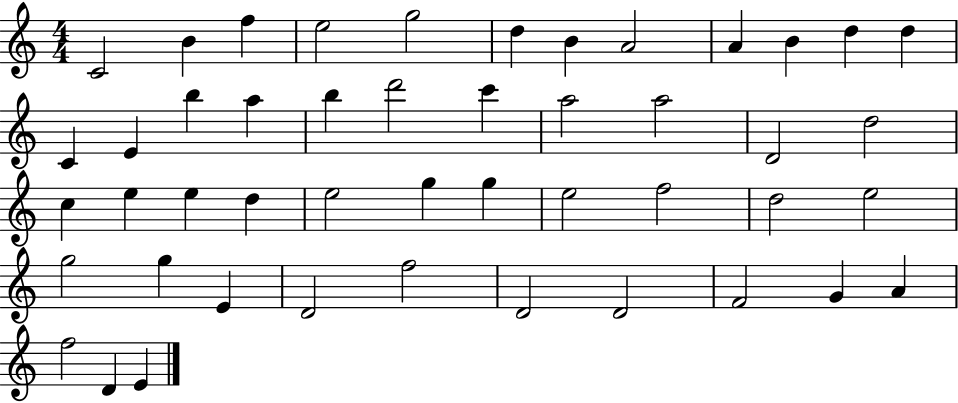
C4/h B4/q F5/q E5/h G5/h D5/q B4/q A4/h A4/q B4/q D5/q D5/q C4/q E4/q B5/q A5/q B5/q D6/h C6/q A5/h A5/h D4/h D5/h C5/q E5/q E5/q D5/q E5/h G5/q G5/q E5/h F5/h D5/h E5/h G5/h G5/q E4/q D4/h F5/h D4/h D4/h F4/h G4/q A4/q F5/h D4/q E4/q